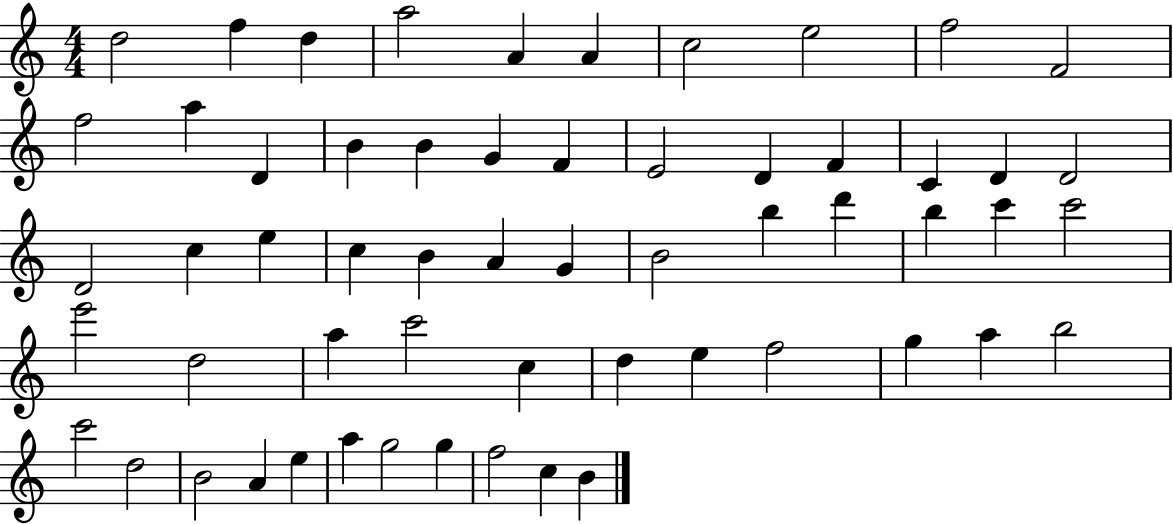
D5/h F5/q D5/q A5/h A4/q A4/q C5/h E5/h F5/h F4/h F5/h A5/q D4/q B4/q B4/q G4/q F4/q E4/h D4/q F4/q C4/q D4/q D4/h D4/h C5/q E5/q C5/q B4/q A4/q G4/q B4/h B5/q D6/q B5/q C6/q C6/h E6/h D5/h A5/q C6/h C5/q D5/q E5/q F5/h G5/q A5/q B5/h C6/h D5/h B4/h A4/q E5/q A5/q G5/h G5/q F5/h C5/q B4/q